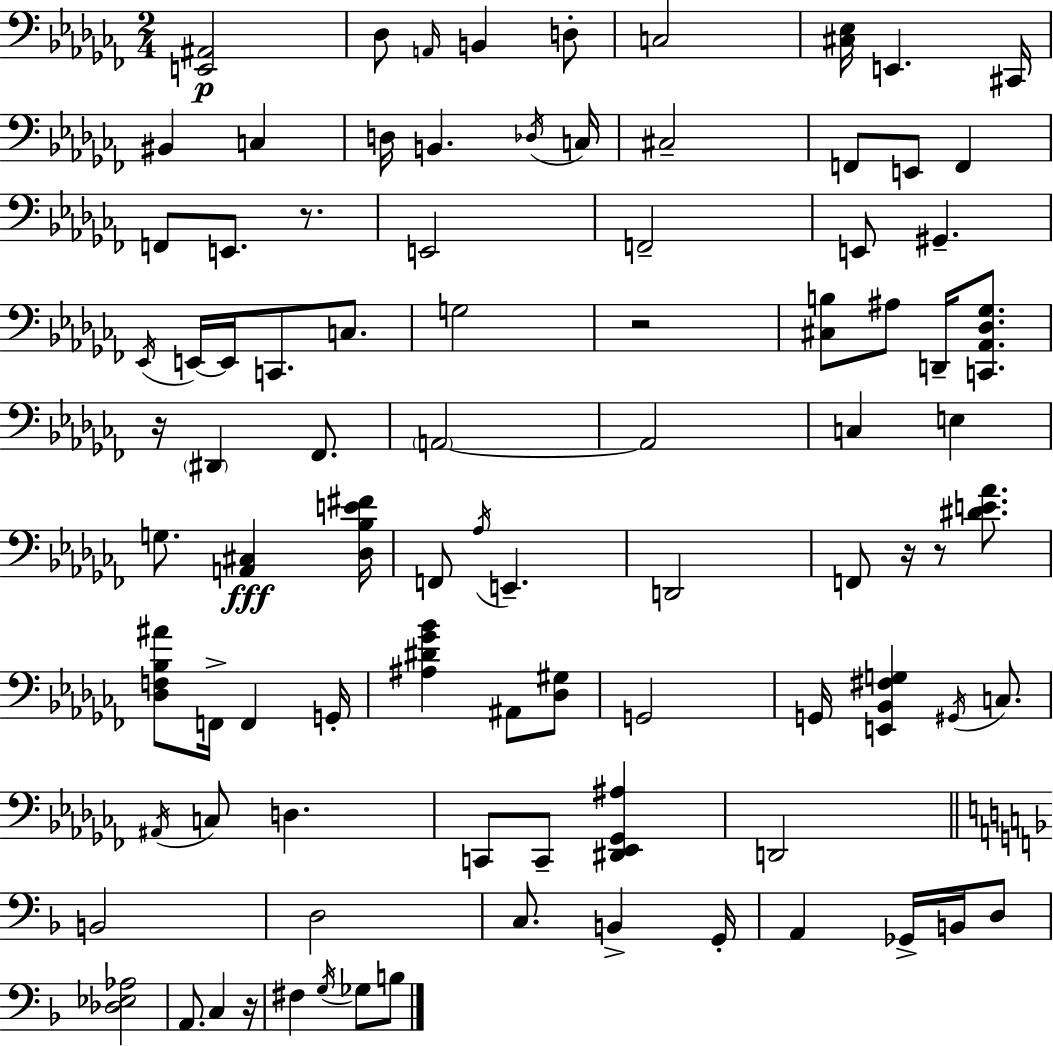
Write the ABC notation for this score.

X:1
T:
M:2/4
L:1/8
K:Abm clef=bass
!p![=E,,^A,,]4 | D, {=A,,/2} =B,,2 .=D, | =C,4 | [^C,E,]/2 =E,,3 ^C,,/2 |
^B,,2 =C,2 | =D,/2 =B,,3 {/_D,/2} =C,/2 | !tenuto!^C,4 | =F,, =E,, =F,,2 |
=F,, =E,,3/2 z3/2 | =E,,4 | !tenuto!=F,,4 | =E,, !tenuto!^G,,3 |
{/E,,/2} =E,,/2- =E,,/2 =C,,3/2 =C,3/2 | =G,4 | z4 | [^C,=B,] ^A, !tenuto!=D,,/2 [=C,,_A,,_D,G,]3/2 |
z/2 ^D,,2 F,,3/2 | =A,,4- | =A,,4 | =C,2 =E,2 |
=G,3/2 !fff![=A,,^C,]2 [D,B,=E^F]/2 | =F,, {/A,/2} !tenuto!=E,,3 | =D,,4 | =F,, z/2 z [^D=EA]3/2 |
[D,=F,B,^A] !accent!=F,,/2 =F,,2 .=G,,/2 | [^A,^DGB]2 ^A,, [_D,^G,] | =G,,4 | =G,,/2 [=E,,B,,^F,=G,]2 {/^G,,/2} =C,3/2 |
{/^A,,/2} =C, =D,3 | =C,, !tenuto!=C,, [^D,,E,,G,,^A,]2 | =D,,4 ||
K:F clef=bass
=B,,4 | D,4 | C,3/2 !accent!=B,,2 .G,,/2 | A,,2 !accent!_G,,/2 =B,,/2 D, |
[_D,_E,_A,]4 | A,,3/2 C,2 z/2 | ^F,2 {/G,/2} _G, =B, |]